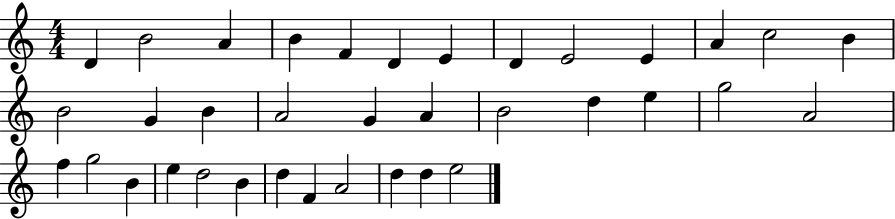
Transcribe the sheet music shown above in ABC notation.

X:1
T:
M:4/4
L:1/8
K:C
D2 B4 A2 | B2 F2 D2 E2 | D2 E4 E2 | A2 c4 B2 |
B4 G2 B2 | A4 G2 A2 | B4 d2 e2 | g4 A4 |
f2 g4 B2 | e2 d4 B2 | d2 F2 A4 | d2 d2 e4 |]